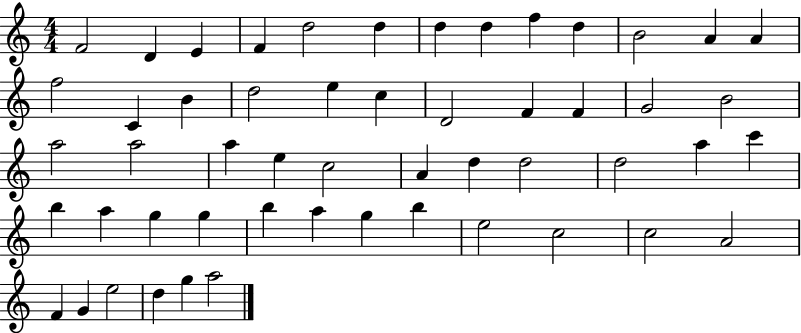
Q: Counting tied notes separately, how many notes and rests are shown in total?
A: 53